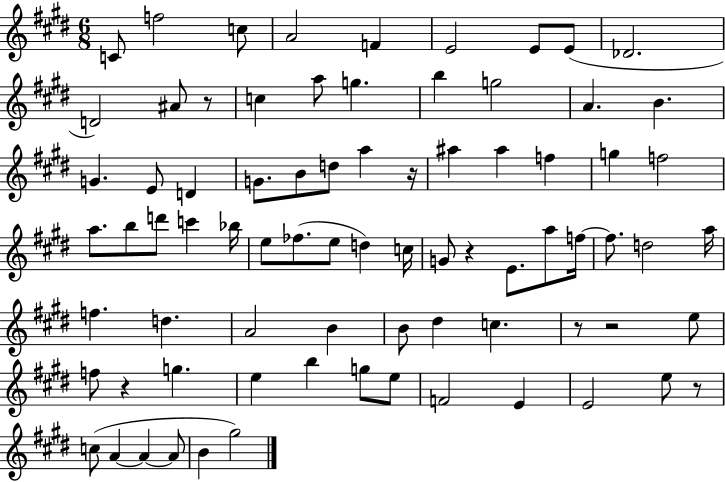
{
  \clef treble
  \numericTimeSignature
  \time 6/8
  \key e \major
  c'8 f''2 c''8 | a'2 f'4 | e'2 e'8 e'8( | des'2. | \break d'2) ais'8 r8 | c''4 a''8 g''4. | b''4 g''2 | a'4. b'4. | \break g'4. e'8 d'4 | g'8. b'8 d''8 a''4 r16 | ais''4 ais''4 f''4 | g''4 f''2 | \break a''8. b''8 d'''8 c'''4 bes''16 | e''8 fes''8.( e''8 d''4) c''16 | g'8 r4 e'8. a''8 f''16~ | f''8. d''2 a''16 | \break f''4. d''4. | a'2 b'4 | b'8 dis''4 c''4. | r8 r2 e''8 | \break f''8 r4 g''4. | e''4 b''4 g''8 e''8 | f'2 e'4 | e'2 e''8 r8 | \break c''8( a'4~ a'4~ a'8 | b'4 gis''2) | \bar "|."
}